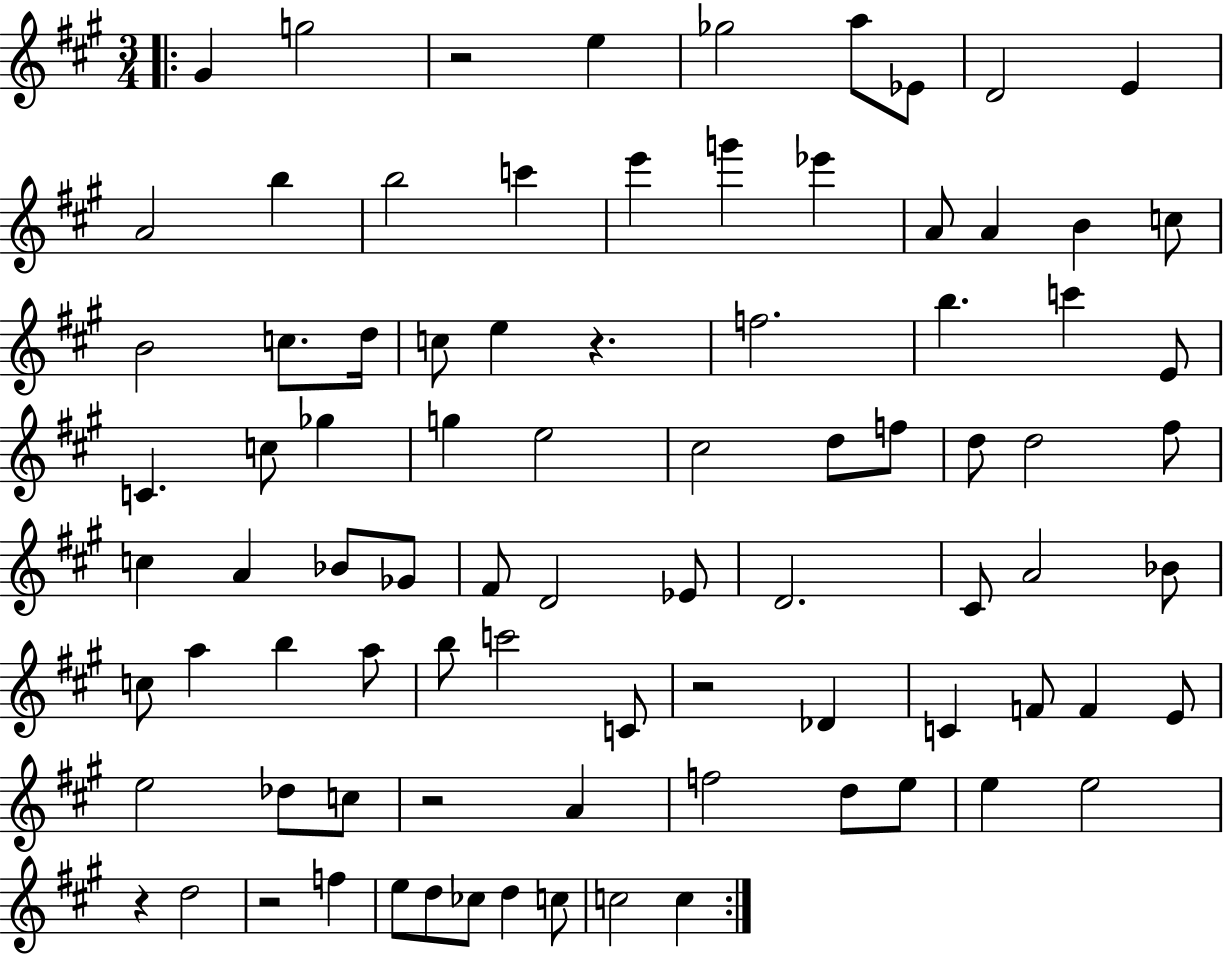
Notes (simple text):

G#4/q G5/h R/h E5/q Gb5/h A5/e Eb4/e D4/h E4/q A4/h B5/q B5/h C6/q E6/q G6/q Eb6/q A4/e A4/q B4/q C5/e B4/h C5/e. D5/s C5/e E5/q R/q. F5/h. B5/q. C6/q E4/e C4/q. C5/e Gb5/q G5/q E5/h C#5/h D5/e F5/e D5/e D5/h F#5/e C5/q A4/q Bb4/e Gb4/e F#4/e D4/h Eb4/e D4/h. C#4/e A4/h Bb4/e C5/e A5/q B5/q A5/e B5/e C6/h C4/e R/h Db4/q C4/q F4/e F4/q E4/e E5/h Db5/e C5/e R/h A4/q F5/h D5/e E5/e E5/q E5/h R/q D5/h R/h F5/q E5/e D5/e Cb5/e D5/q C5/e C5/h C5/q